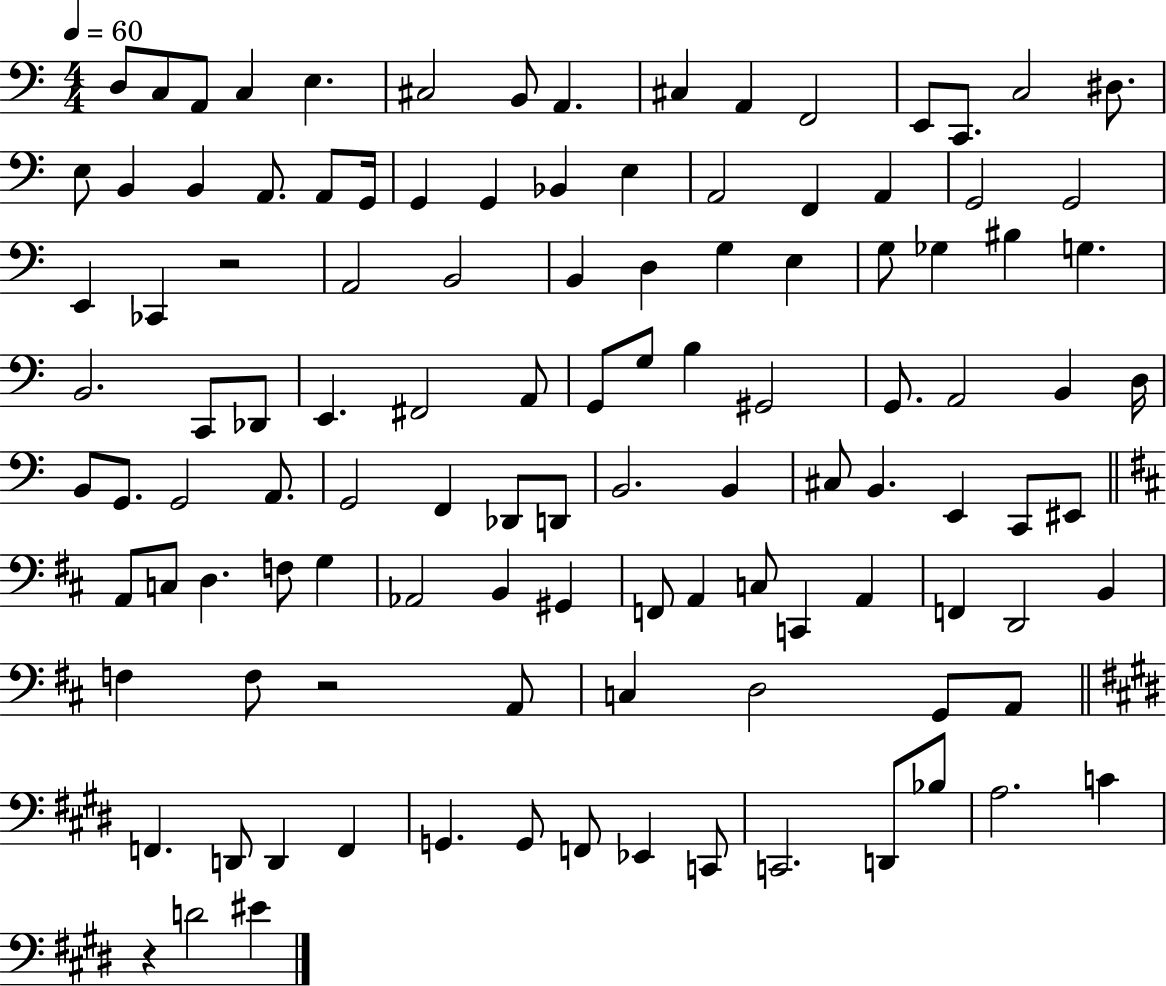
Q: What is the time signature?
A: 4/4